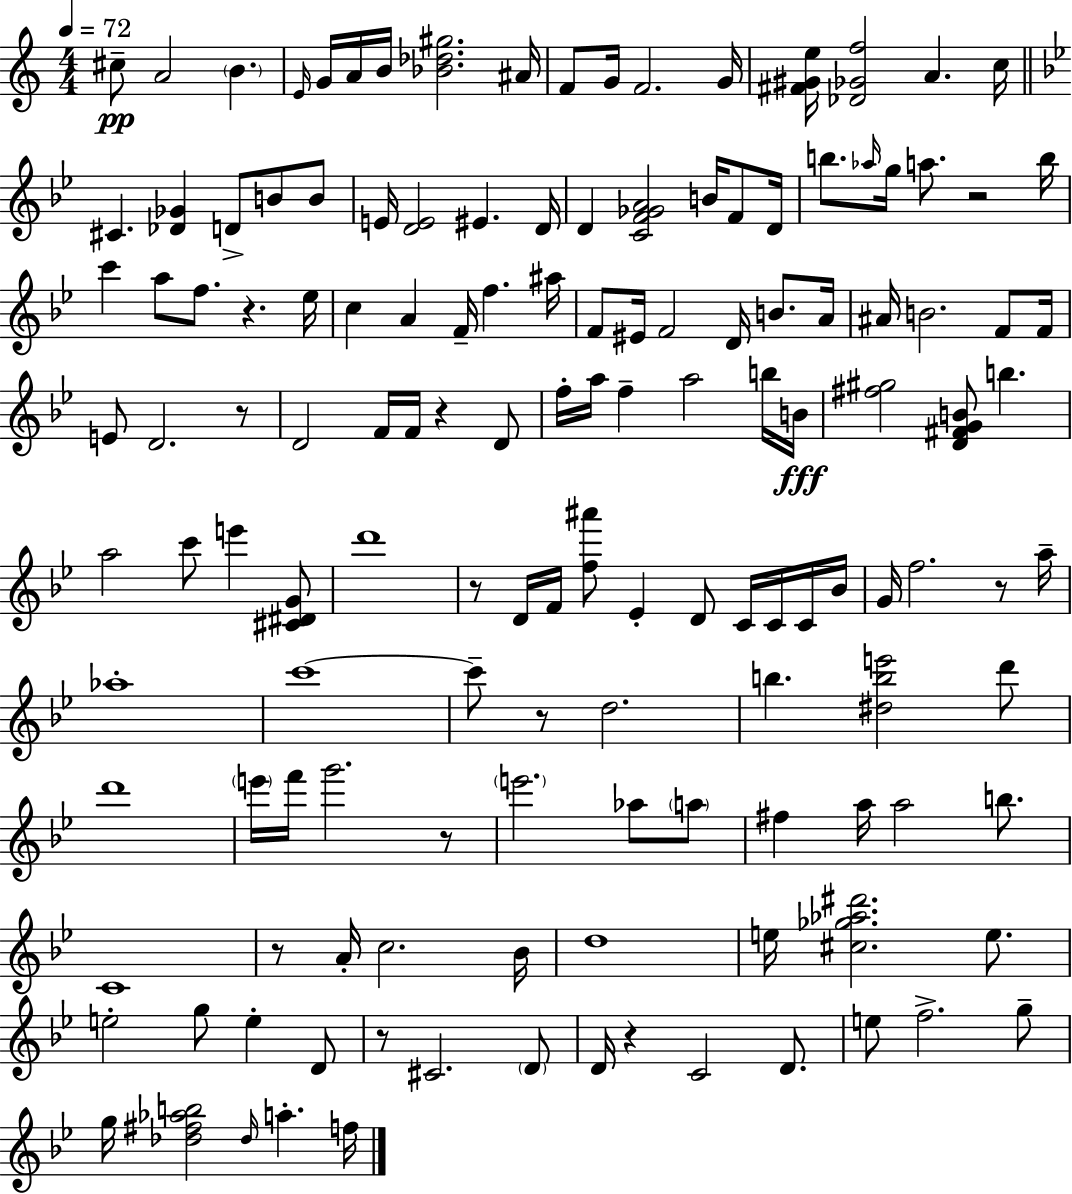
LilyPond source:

{
  \clef treble
  \numericTimeSignature
  \time 4/4
  \key c \major
  \tempo 4 = 72
  cis''8--\pp a'2 \parenthesize b'4. | \grace { e'16 } g'16 a'16 b'16 <bes' des'' gis''>2. ais'16 | f'8 g'16 f'2. g'16 | <fis' gis' e''>16 <des' ges' f''>2 a'4. c''16 | \break \bar "||" \break \key g \minor cis'4. <des' ges'>4 d'8-> b'8 b'8 | e'16 <d' e'>2 eis'4. d'16 | d'4 <c' f' ges' a'>2 b'16 f'8 d'16 | b''8. \grace { aes''16 } g''16 a''8. r2 b''16 | \break c'''4 a''8 f''8. r4. ees''16 | c''4 a'4 f'16-- f''4. ais''16 | f'8 eis'16 f'2 d'16 b'8. a'16 | ais'16 b'2. f'8 f'16 | \break e'8 d'2. r8 | d'2 f'16 f'16 r4 d'8 | f''16-. a''16 f''4-- a''2 b''16 b'16\fff | <fis'' gis''>2 <d' fis' g' b'>8 b''4. | \break a''2 c'''8 e'''4 <cis' dis' g'>8 | d'''1 | r8 d'16 f'16 <f'' ais'''>8 ees'4-. d'8 c'16 c'16 c'16 bes'16 | g'16 f''2. r8 a''16-- | \break aes''1-. | c'''1~ | c'''8-- r8 d''2. | b''4. <dis'' b'' e'''>2 d'''8 | \break d'''1 | \parenthesize e'''16 f'''16 g'''2. r8 | \parenthesize e'''2. aes''8 \parenthesize a''8 | fis''4 a''16 a''2 b''8. | \break c'1 | r8 a'16-. c''2. bes'16 | d''1 | e''16 <cis'' ges'' aes'' dis'''>2. e''8. | \break e''2-. g''8 e''4-. d'8 | r8 cis'2. \parenthesize d'8 | d'16 r4 c'2 d'8. | e''8 f''2.-> g''8-- | \break g''16 <des'' fis'' aes'' b''>2 \grace { des''16 } a''4.-. f''16 | \bar "|."
}